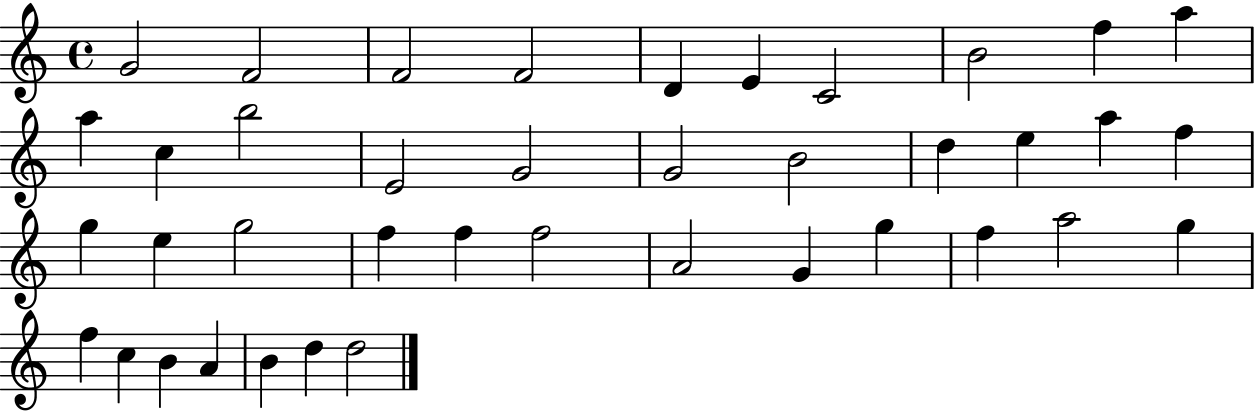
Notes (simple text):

G4/h F4/h F4/h F4/h D4/q E4/q C4/h B4/h F5/q A5/q A5/q C5/q B5/h E4/h G4/h G4/h B4/h D5/q E5/q A5/q F5/q G5/q E5/q G5/h F5/q F5/q F5/h A4/h G4/q G5/q F5/q A5/h G5/q F5/q C5/q B4/q A4/q B4/q D5/q D5/h